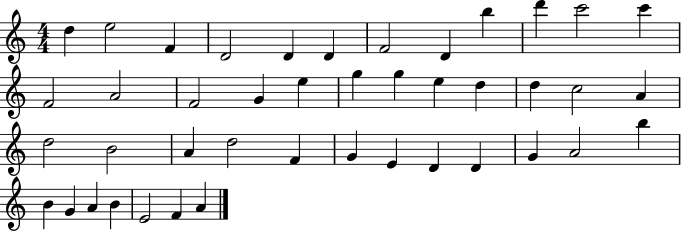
X:1
T:
M:4/4
L:1/8
K:C
d2 e4 F2 | D4 D2 D2 | F4 D2 b2 | d'2 c'4 c'2 |
F4 A4 | F4 G2 e2 | g2 g2 e2 d2 | d2 c4 A2 |
d4 B4 | A2 d4 F2 | G2 E2 D2 D2 | G2 A4 b2 |
B2 G2 A2 B2 | E4 F2 A2 |]